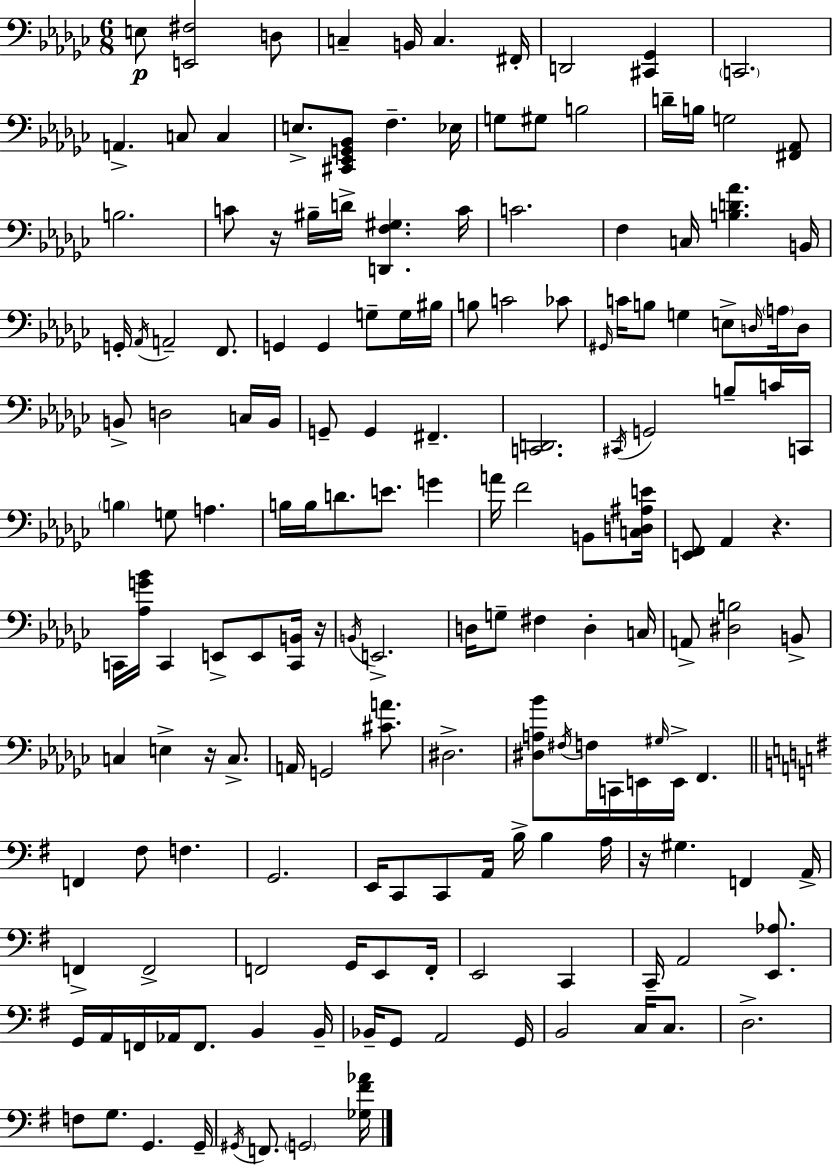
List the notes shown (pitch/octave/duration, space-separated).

E3/e [E2,F#3]/h D3/e C3/q B2/s C3/q. F#2/s D2/h [C#2,Gb2]/q C2/h. A2/q. C3/e C3/q E3/e. [C#2,Eb2,G2,Bb2]/e F3/q. Eb3/s G3/e G#3/e B3/h D4/s B3/s G3/h [F#2,Ab2]/e B3/h. C4/e R/s B#3/s D4/s [D2,F3,G#3]/q. C4/s C4/h. F3/q C3/s [B3,D4,Ab4]/q. B2/s G2/s {Ab2/s} A2/h F2/e. G2/q G2/q G3/e G3/s B#3/s B3/e C4/h Cb4/e {G#2/s} C4/s B3/e G3/q E3/e {D3/s} A3/s D3/e B2/e D3/h C3/s B2/s G2/e G2/q F#2/q. [C2,D2]/h. {C#2/s} G2/h B3/e C4/s C2/s B3/q G3/e A3/q. B3/s B3/s D4/e. E4/e. G4/q A4/s F4/h B2/e [C3,D3,A#3,E4]/s [E2,F2]/e Ab2/q R/q. C2/s [Ab3,G4,Bb4]/s C2/q E2/e E2/e [C2,B2]/s R/s {B2/s} E2/h. D3/s G3/e F#3/q D3/q C3/s A2/e [D#3,B3]/h B2/e C3/q E3/q R/s C3/e. A2/s G2/h [C#4,A4]/e. D#3/h. [D#3,A3,Bb4]/e {F#3/s} F3/s C2/s E2/s {G#3/s} E2/s F2/q. F2/q F#3/e F3/q. G2/h. E2/s C2/e C2/e A2/s B3/s B3/q A3/s R/s G#3/q. F2/q A2/s F2/q F2/h F2/h G2/s E2/e F2/s E2/h C2/q C2/s A2/h [E2,Ab3]/e. G2/s A2/s F2/s Ab2/s F2/e. B2/q B2/s Bb2/s G2/e A2/h G2/s B2/h C3/s C3/e. D3/h. F3/e G3/e. G2/q. G2/s {G#2/s} F2/e. G2/h [Gb3,F#4,Ab4]/s